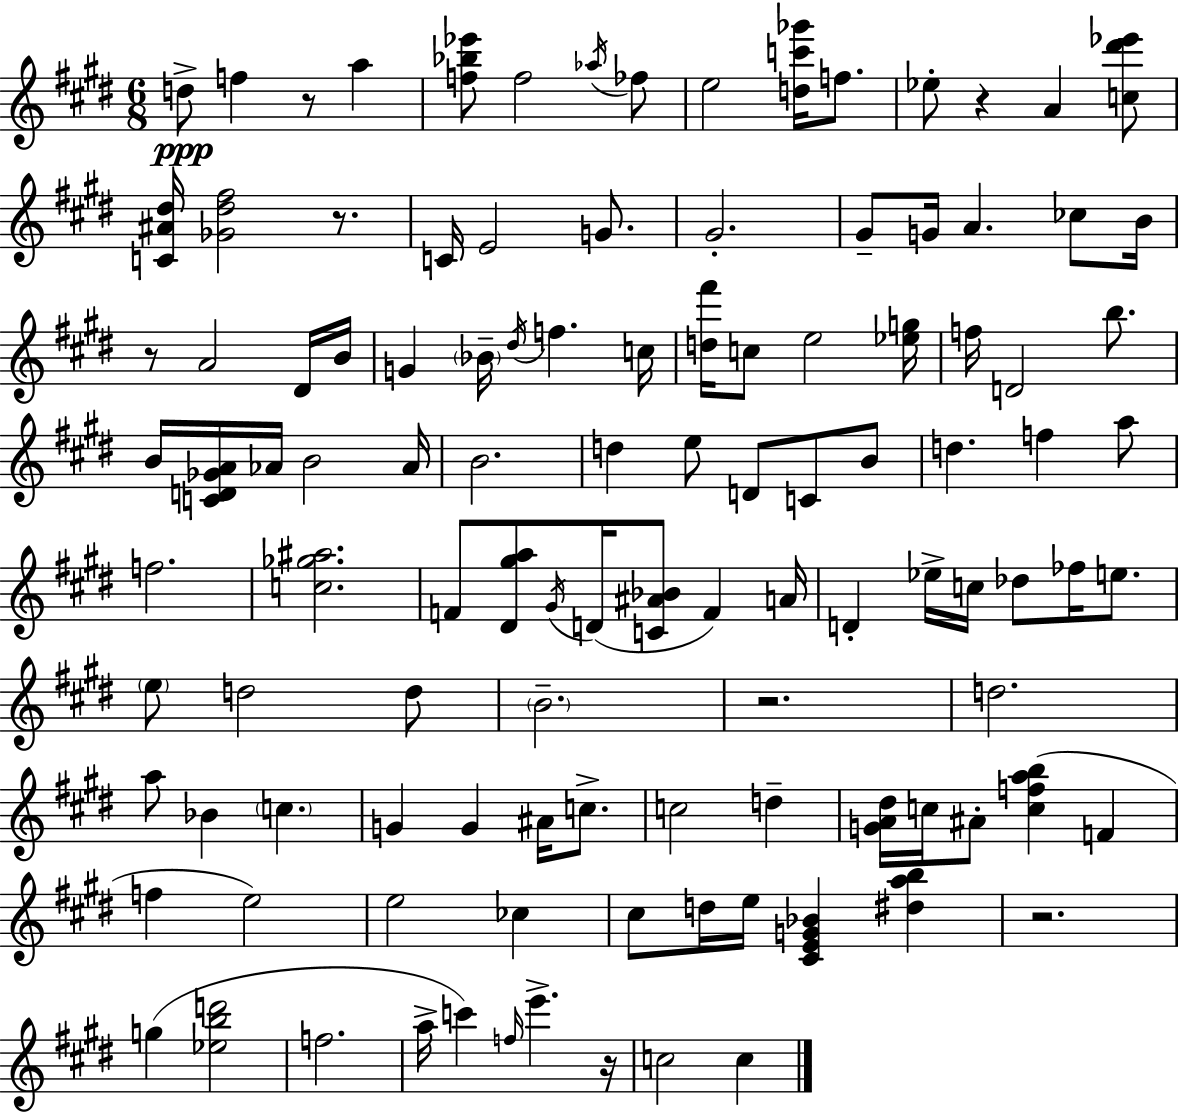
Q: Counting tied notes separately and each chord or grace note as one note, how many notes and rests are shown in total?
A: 112